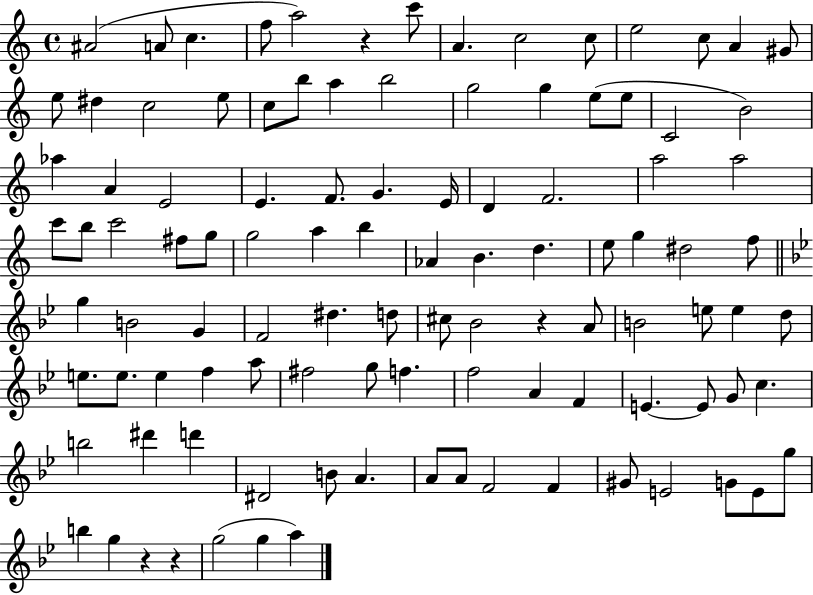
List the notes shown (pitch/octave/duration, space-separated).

A#4/h A4/e C5/q. F5/e A5/h R/q C6/e A4/q. C5/h C5/e E5/h C5/e A4/q G#4/e E5/e D#5/q C5/h E5/e C5/e B5/e A5/q B5/h G5/h G5/q E5/e E5/e C4/h B4/h Ab5/q A4/q E4/h E4/q. F4/e. G4/q. E4/s D4/q F4/h. A5/h A5/h C6/e B5/e C6/h F#5/e G5/e G5/h A5/q B5/q Ab4/q B4/q. D5/q. E5/e G5/q D#5/h F5/e G5/q B4/h G4/q F4/h D#5/q. D5/e C#5/e Bb4/h R/q A4/e B4/h E5/e E5/q D5/e E5/e. E5/e. E5/q F5/q A5/e F#5/h G5/e F5/q. F5/h A4/q F4/q E4/q. E4/e G4/e C5/q. B5/h D#6/q D6/q D#4/h B4/e A4/q. A4/e A4/e F4/h F4/q G#4/e E4/h G4/e E4/e G5/e B5/q G5/q R/q R/q G5/h G5/q A5/q